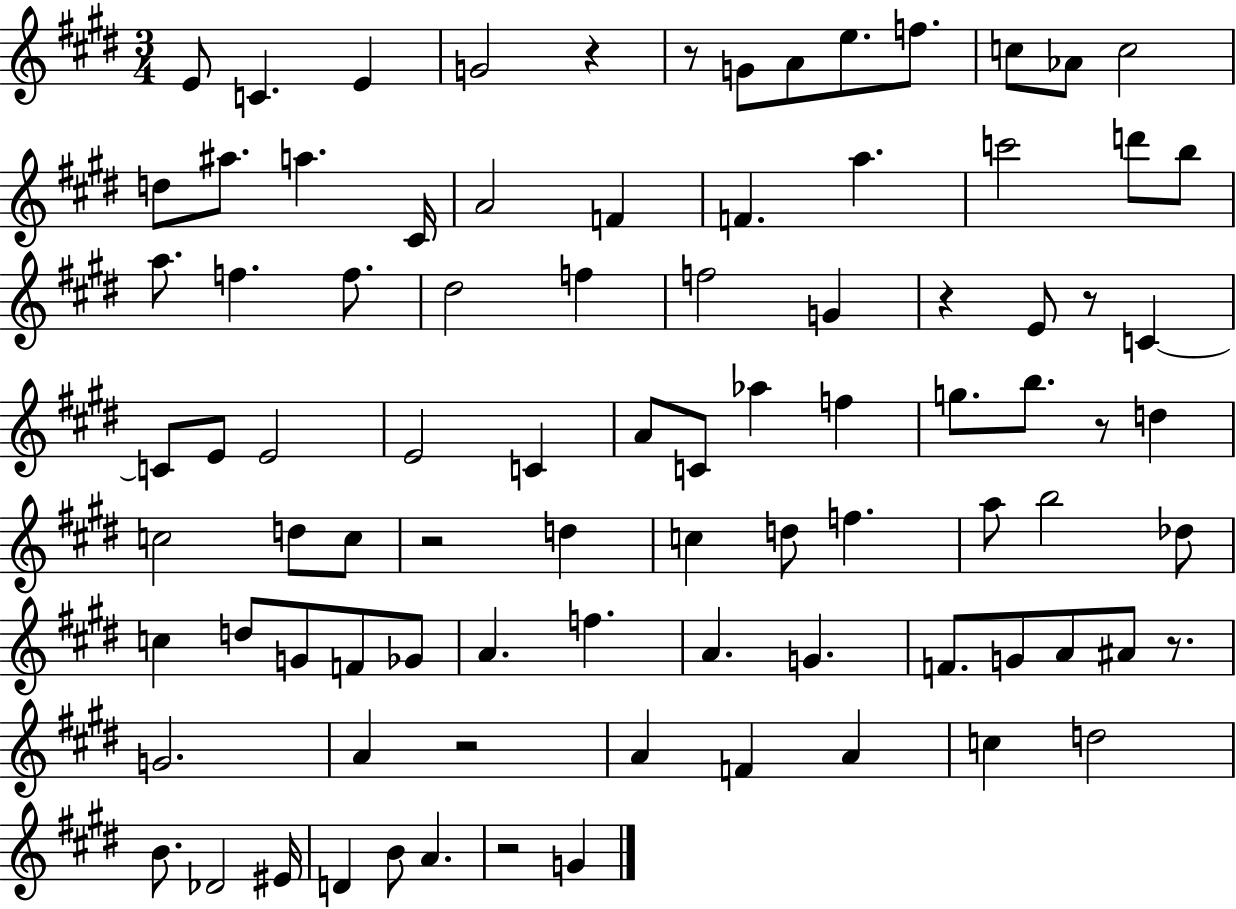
{
  \clef treble
  \numericTimeSignature
  \time 3/4
  \key e \major
  e'8 c'4. e'4 | g'2 r4 | r8 g'8 a'8 e''8. f''8. | c''8 aes'8 c''2 | \break d''8 ais''8. a''4. cis'16 | a'2 f'4 | f'4. a''4. | c'''2 d'''8 b''8 | \break a''8. f''4. f''8. | dis''2 f''4 | f''2 g'4 | r4 e'8 r8 c'4~ | \break c'8 e'8 e'2 | e'2 c'4 | a'8 c'8 aes''4 f''4 | g''8. b''8. r8 d''4 | \break c''2 d''8 c''8 | r2 d''4 | c''4 d''8 f''4. | a''8 b''2 des''8 | \break c''4 d''8 g'8 f'8 ges'8 | a'4. f''4. | a'4. g'4. | f'8. g'8 a'8 ais'8 r8. | \break g'2. | a'4 r2 | a'4 f'4 a'4 | c''4 d''2 | \break b'8. des'2 eis'16 | d'4 b'8 a'4. | r2 g'4 | \bar "|."
}